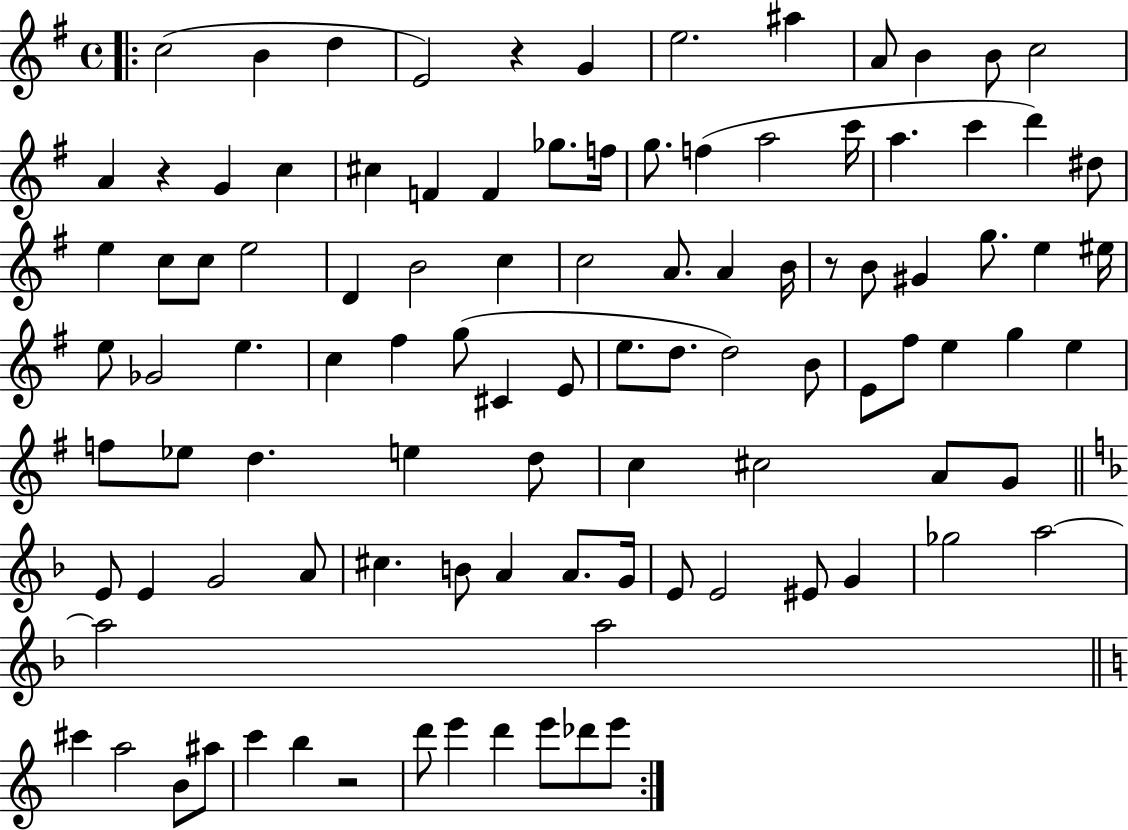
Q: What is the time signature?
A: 4/4